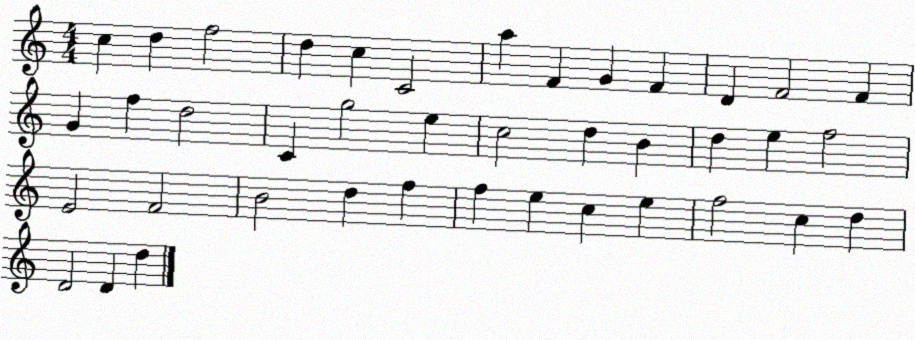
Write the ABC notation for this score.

X:1
T:
M:4/4
L:1/8
K:C
c2 d2 f4 | d2 c2 C4 | a2 F2 G2 F2 | D2 F4 F2 |
G2 f2 d4 | C2 g4 e2 | c4 d2 B2 | d2 e2 f4 |
E4 F4 | B4 d2 f2 | f2 e2 c2 e2 | f4 c2 d2 |
D4 D2 d2 |]